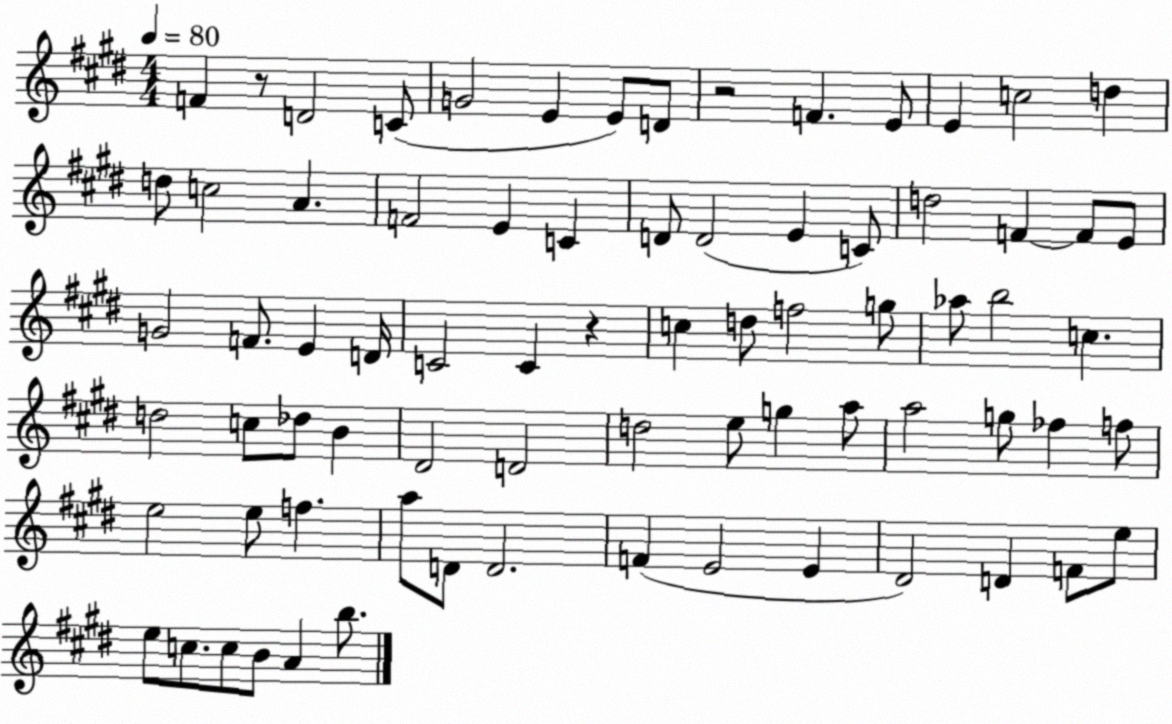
X:1
T:
M:4/4
L:1/8
Q:1/4=80
K:E
=F2 z =D4 (=C | =G4 E2 E) =D | z4 =F3 E | E2 =c4 =d2 |
=d =c4 A3 | =F4 E2 =C2 | =D (=D4 E2 =C) | =d4 =F2- =F E |
=G4 =F3/2 E2 =D/2 | =C4 =C2 z2 | =c2 =d =f4 =g | _a b4 =c3 |
=d4 =c _d B2 | D4 =D4 | =d4 e =g2 a | a4 =g _f2 =f |
e4 e =f3 | a =D =D6 | (=F2 E4 E2 | D4) =D2 =F e |
e =c3/2 =c B A2 b3/2 |]